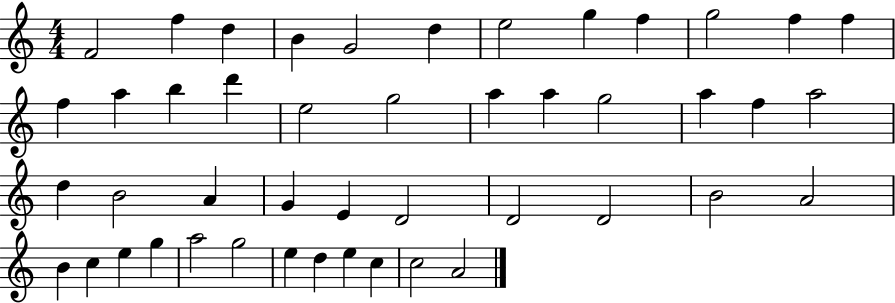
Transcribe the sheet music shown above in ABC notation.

X:1
T:
M:4/4
L:1/8
K:C
F4 f2 d2 | B2 G4 d2 | e4 g2 f2 | g4 f2 f2 |
f2 a2 b2 d'2 | e4 g4 | a2 a2 g4 | a2 f2 a4 |
d2 B4 A2 | G2 E2 D4 | D4 D4 | B4 A4 |
B2 c2 e2 g2 | a4 g4 | e2 d2 e2 c2 | c4 A4 |]